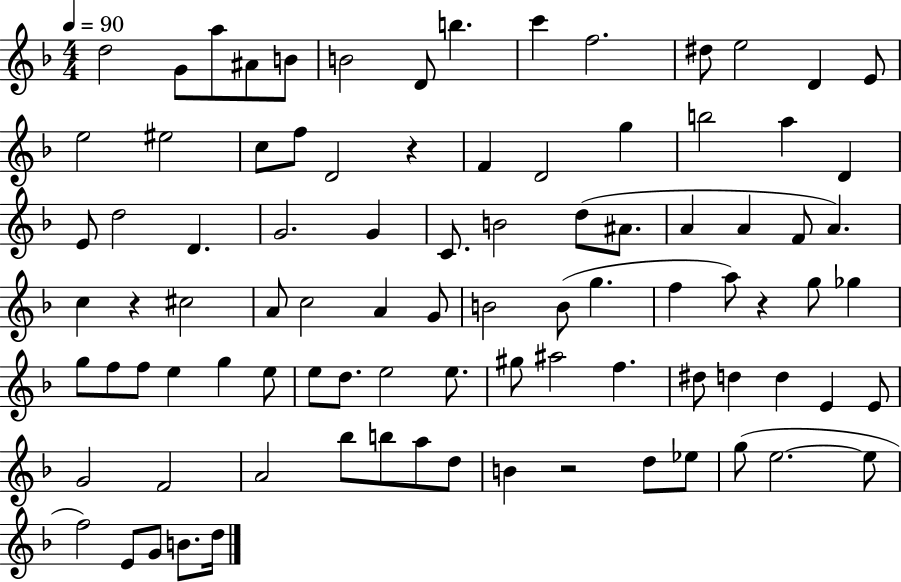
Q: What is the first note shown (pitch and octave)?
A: D5